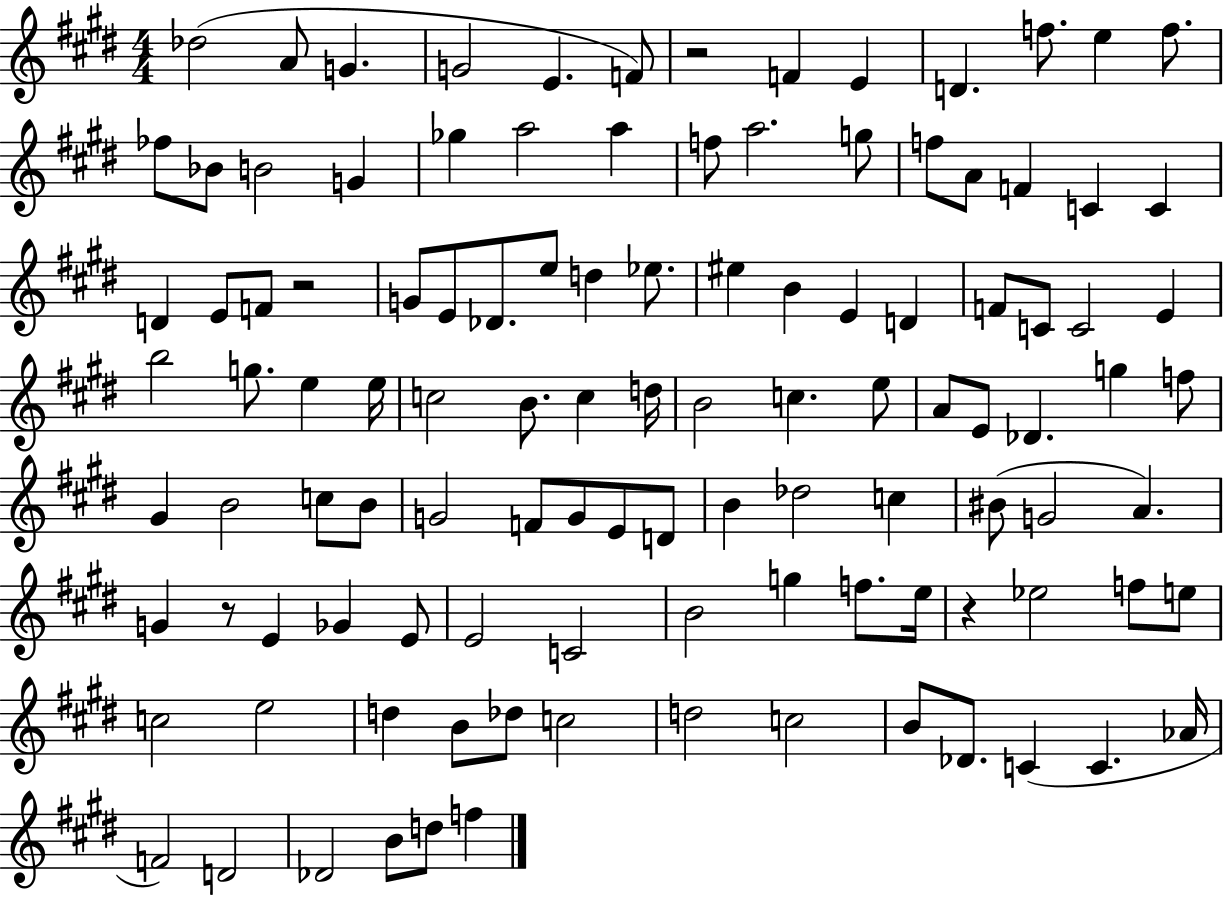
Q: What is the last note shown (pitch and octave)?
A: F5